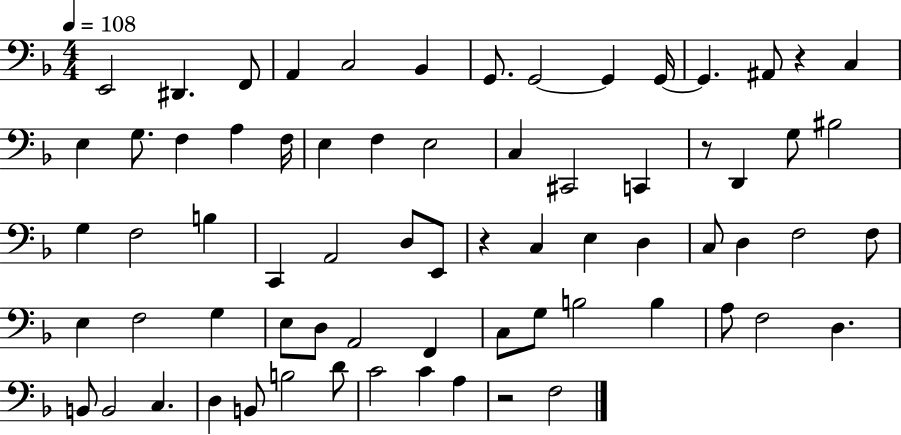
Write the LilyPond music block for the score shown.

{
  \clef bass
  \numericTimeSignature
  \time 4/4
  \key f \major
  \tempo 4 = 108
  e,2 dis,4. f,8 | a,4 c2 bes,4 | g,8. g,2~ g,4 g,16~ | g,4. ais,8 r4 c4 | \break e4 g8. f4 a4 f16 | e4 f4 e2 | c4 cis,2 c,4 | r8 d,4 g8 bis2 | \break g4 f2 b4 | c,4 a,2 d8 e,8 | r4 c4 e4 d4 | c8 d4 f2 f8 | \break e4 f2 g4 | e8 d8 a,2 f,4 | c8 g8 b2 b4 | a8 f2 d4. | \break b,8 b,2 c4. | d4 b,8 b2 d'8 | c'2 c'4 a4 | r2 f2 | \break \bar "|."
}